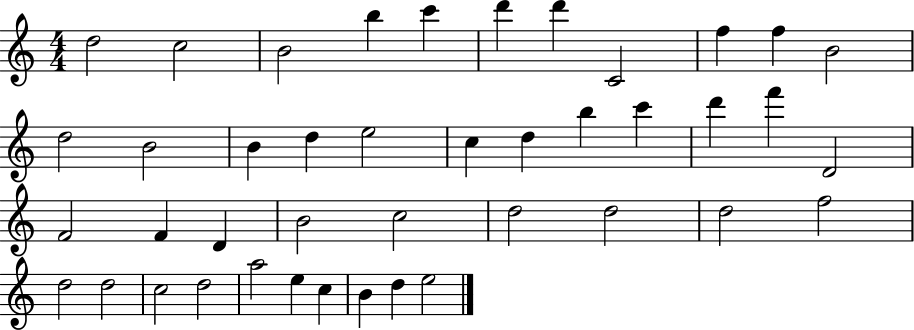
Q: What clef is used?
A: treble